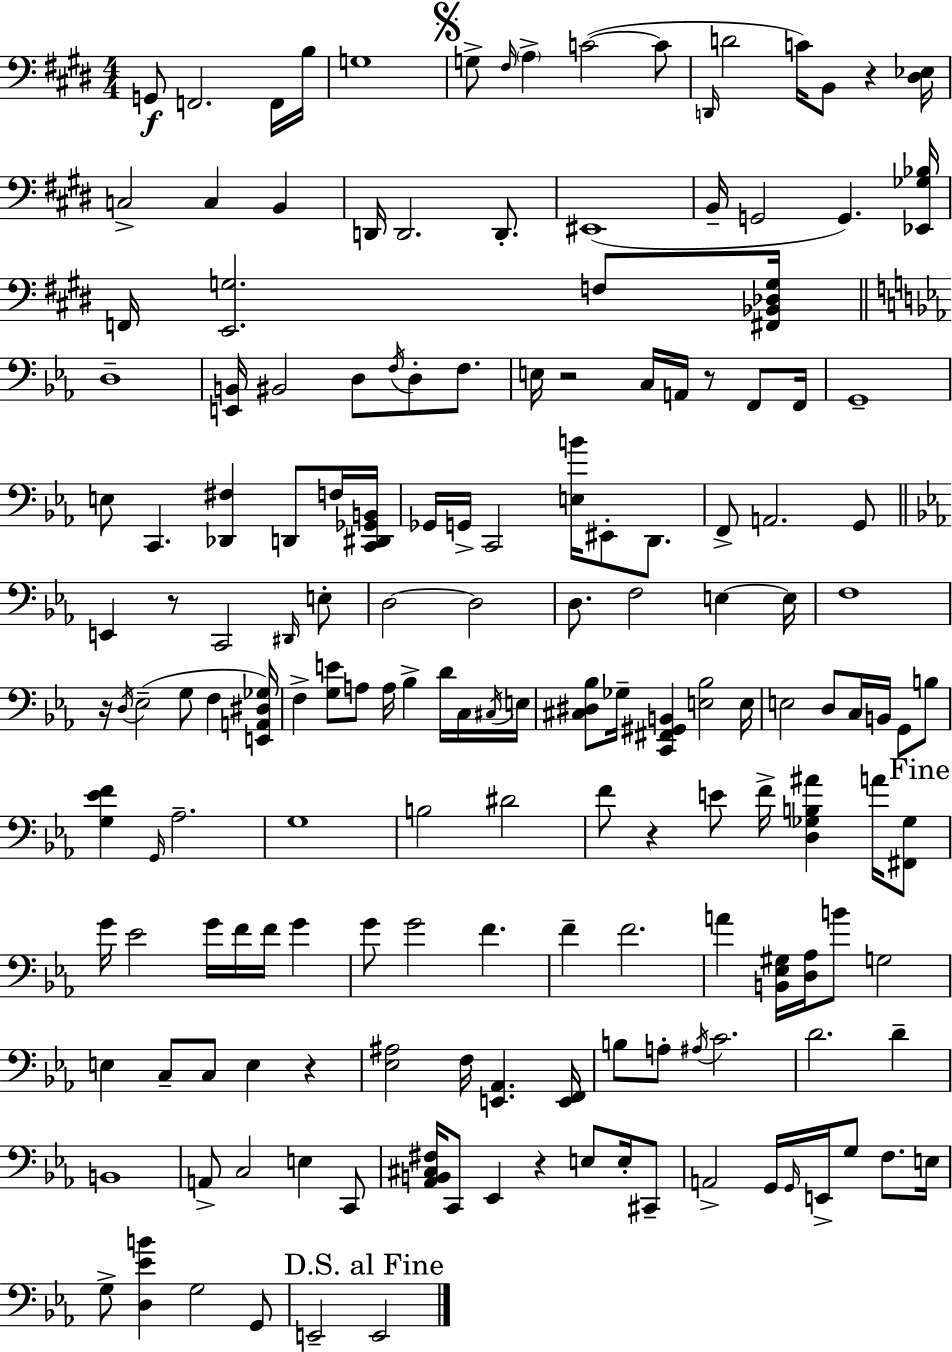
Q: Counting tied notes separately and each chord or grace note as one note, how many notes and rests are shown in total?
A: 168